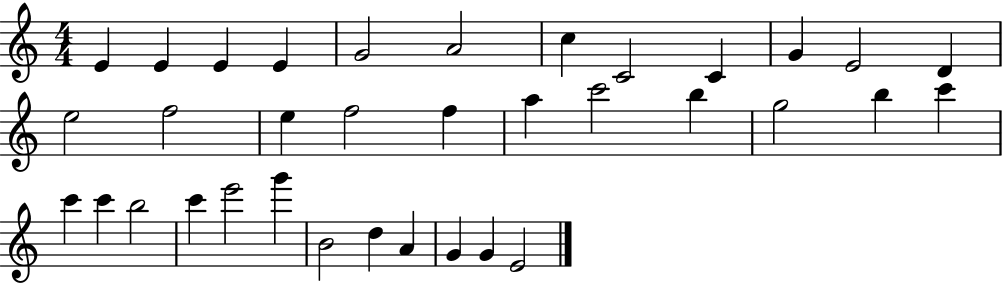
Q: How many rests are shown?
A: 0